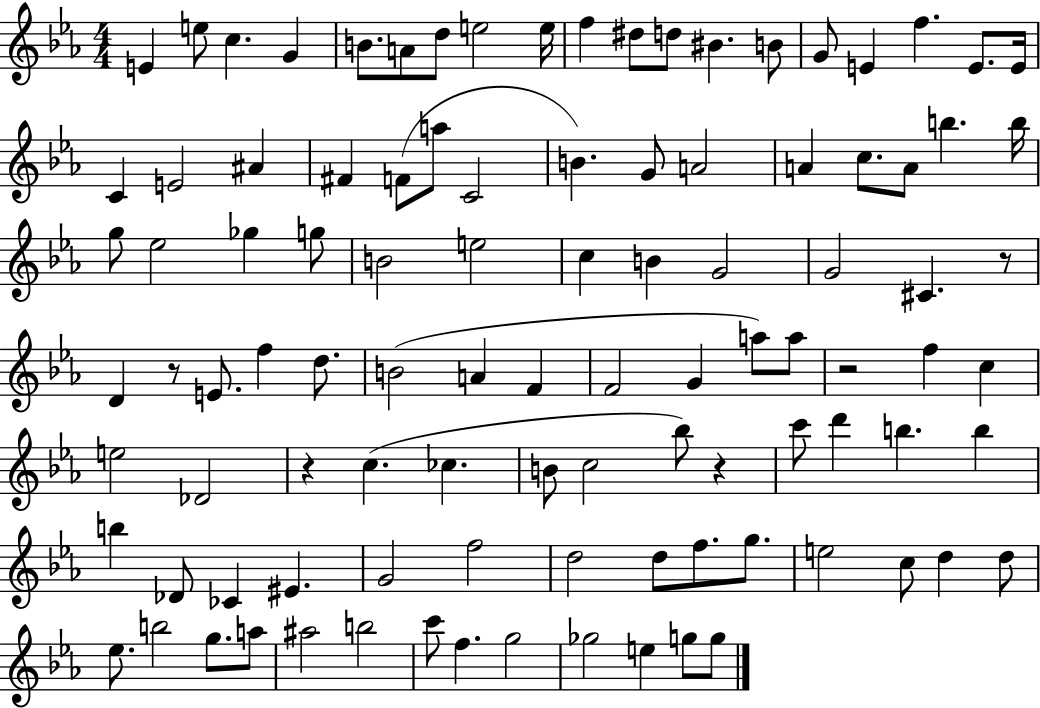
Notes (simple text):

E4/q E5/e C5/q. G4/q B4/e. A4/e D5/e E5/h E5/s F5/q D#5/e D5/e B#4/q. B4/e G4/e E4/q F5/q. E4/e. E4/s C4/q E4/h A#4/q F#4/q F4/e A5/e C4/h B4/q. G4/e A4/h A4/q C5/e. A4/e B5/q. B5/s G5/e Eb5/h Gb5/q G5/e B4/h E5/h C5/q B4/q G4/h G4/h C#4/q. R/e D4/q R/e E4/e. F5/q D5/e. B4/h A4/q F4/q F4/h G4/q A5/e A5/e R/h F5/q C5/q E5/h Db4/h R/q C5/q. Cb5/q. B4/e C5/h Bb5/e R/q C6/e D6/q B5/q. B5/q B5/q Db4/e Cb4/q E#4/q. G4/h F5/h D5/h D5/e F5/e. G5/e. E5/h C5/e D5/q D5/e Eb5/e. B5/h G5/e. A5/e A#5/h B5/h C6/e F5/q. G5/h Gb5/h E5/q G5/e G5/e